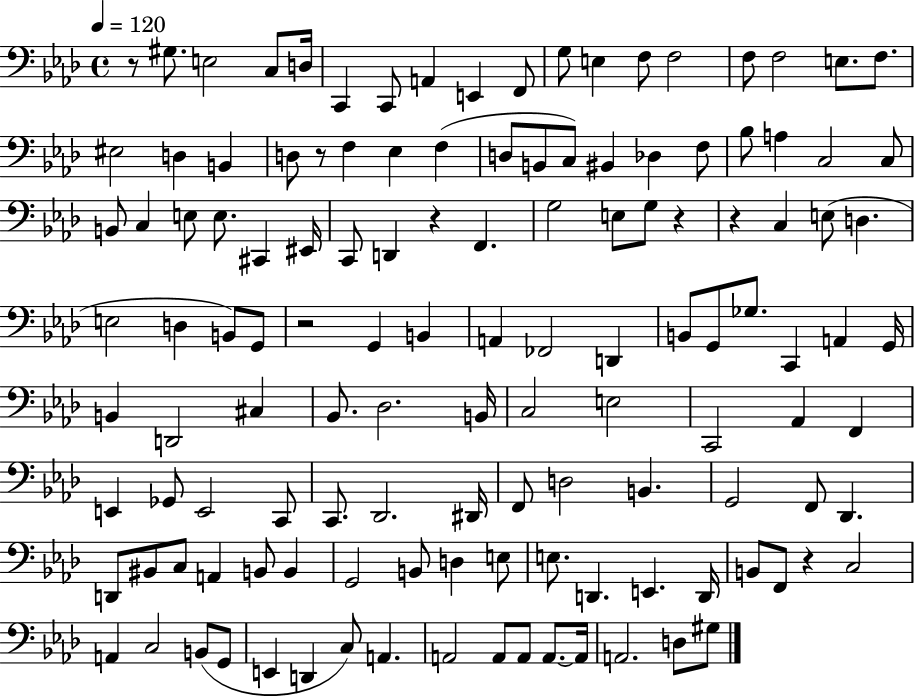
R/e G#3/e. E3/h C3/e D3/s C2/q C2/e A2/q E2/q F2/e G3/e E3/q F3/e F3/h F3/e F3/h E3/e. F3/e. E#3/h D3/q B2/q D3/e R/e F3/q Eb3/q F3/q D3/e B2/e C3/e B#2/q Db3/q F3/e Bb3/e A3/q C3/h C3/e B2/e C3/q E3/e E3/e. C#2/q E#2/s C2/e D2/q R/q F2/q. G3/h E3/e G3/e R/q R/q C3/q E3/e D3/q. E3/h D3/q B2/e G2/e R/h G2/q B2/q A2/q Fb2/h D2/q B2/e G2/e Gb3/e. C2/q A2/q G2/s B2/q D2/h C#3/q Bb2/e. Db3/h. B2/s C3/h E3/h C2/h Ab2/q F2/q E2/q Gb2/e E2/h C2/e C2/e. Db2/h. D#2/s F2/e D3/h B2/q. G2/h F2/e Db2/q. D2/e B#2/e C3/e A2/q B2/e B2/q G2/h B2/e D3/q E3/e E3/e. D2/q. E2/q. D2/s B2/e F2/e R/q C3/h A2/q C3/h B2/e G2/e E2/q D2/q C3/e A2/q. A2/h A2/e A2/e A2/e. A2/s A2/h. D3/e G#3/e